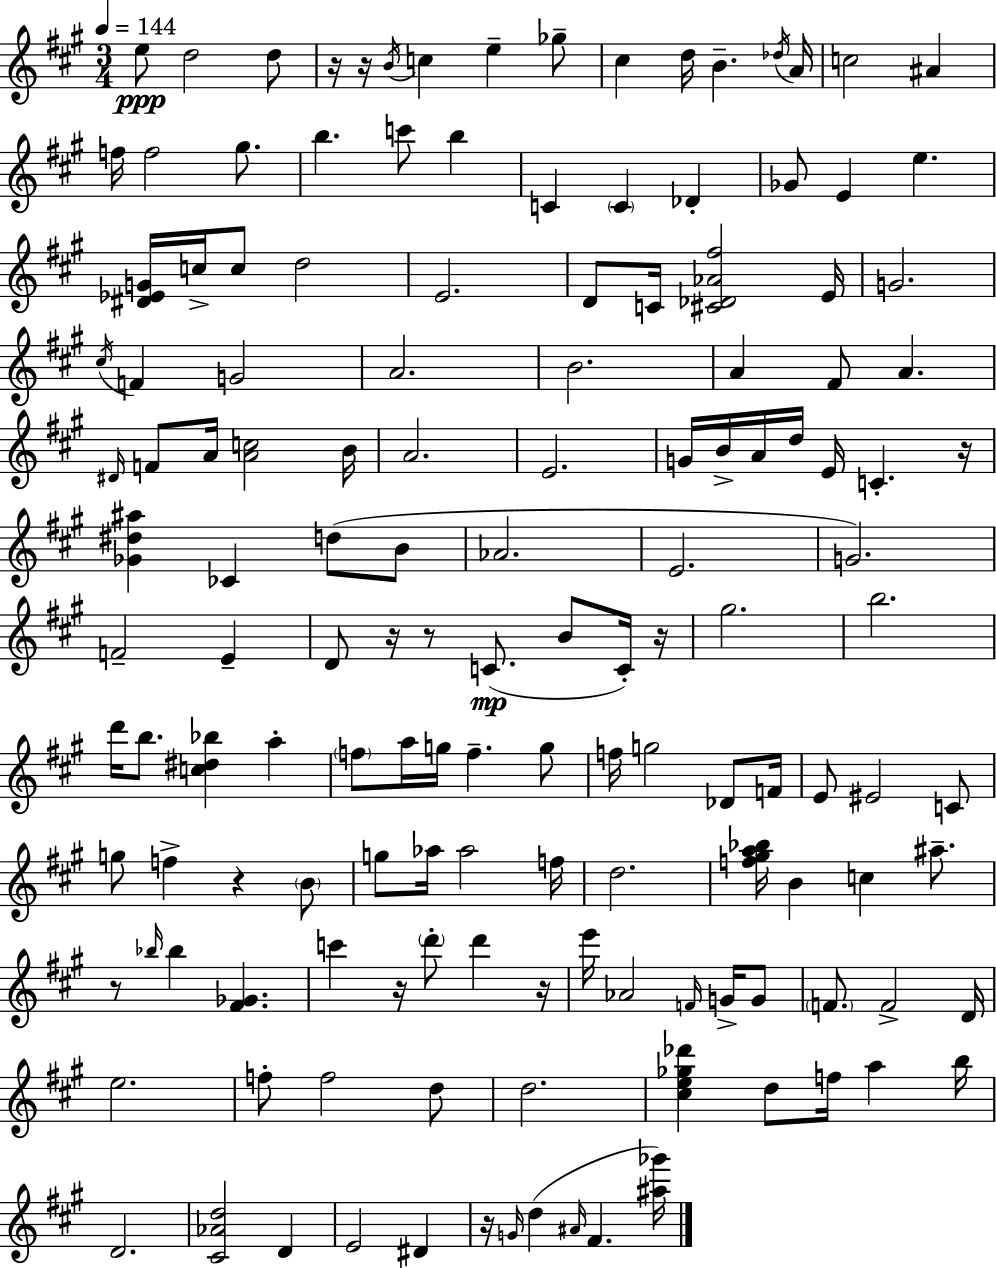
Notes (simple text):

E5/e D5/h D5/e R/s R/s {B4/s} C5/q E5/q Gb5/e C#5/q D5/s B4/q. {Db5/s} A4/s C5/h A#4/q F5/s F5/h G#5/e. B5/q. C6/e B5/q C4/q C4/q Db4/q Gb4/e E4/q E5/q. [D#4,Eb4,G4]/s C5/s C5/e D5/h E4/h. D4/e C4/s [C#4,Db4,Ab4,F#5]/h E4/s G4/h. {C#5/s} F4/q G4/h A4/h. B4/h. A4/q F#4/e A4/q. {D#4/s} F4/e A4/s [A4,C5]/h B4/s A4/h. E4/h. G4/s B4/s A4/s D5/s E4/s C4/q. R/s [Gb4,D#5,A#5]/q Cb4/q D5/e B4/e Ab4/h. E4/h. G4/h. F4/h E4/q D4/e R/s R/e C4/e. B4/e C4/s R/s G#5/h. B5/h. D6/s B5/e. [C5,D#5,Bb5]/q A5/q F5/e A5/s G5/s F5/q. G5/e F5/s G5/h Db4/e F4/s E4/e E#4/h C4/e G5/e F5/q R/q B4/e G5/e Ab5/s Ab5/h F5/s D5/h. [F5,G#5,A5,Bb5]/s B4/q C5/q A#5/e. R/e {Bb5/s} Bb5/q [F#4,Gb4]/q. C6/q R/s D6/e D6/q R/s E6/s Ab4/h {F4/s} G4/s G4/e F4/e. F4/h D4/s E5/h. F5/e F5/h D5/e D5/h. [C#5,E5,Gb5,Db6]/q D5/e F5/s A5/q B5/s D4/h. [C#4,Ab4,D5]/h D4/q E4/h D#4/q R/s {G4/s} D5/q {A#4/s} F#4/q. [A#5,Gb6]/s